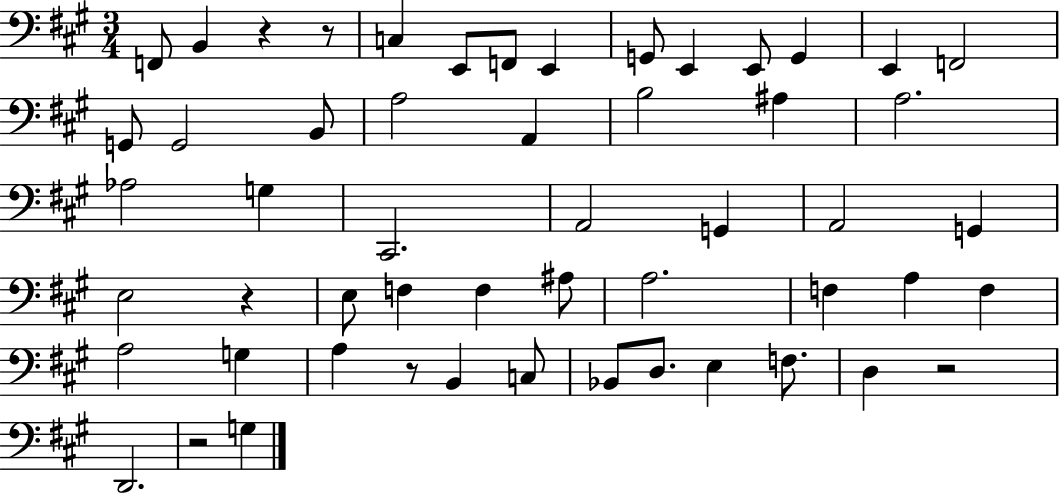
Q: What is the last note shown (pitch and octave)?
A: G3